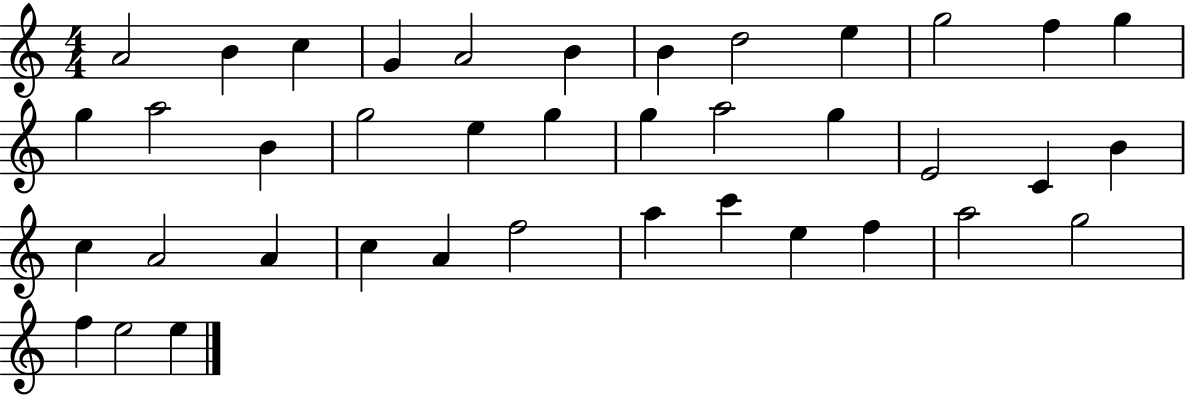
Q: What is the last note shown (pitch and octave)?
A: E5